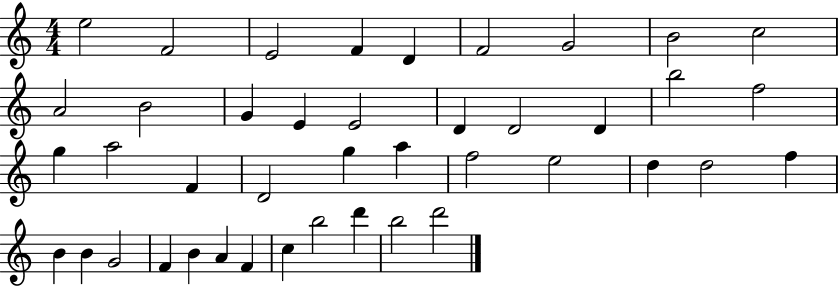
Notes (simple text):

E5/h F4/h E4/h F4/q D4/q F4/h G4/h B4/h C5/h A4/h B4/h G4/q E4/q E4/h D4/q D4/h D4/q B5/h F5/h G5/q A5/h F4/q D4/h G5/q A5/q F5/h E5/h D5/q D5/h F5/q B4/q B4/q G4/h F4/q B4/q A4/q F4/q C5/q B5/h D6/q B5/h D6/h